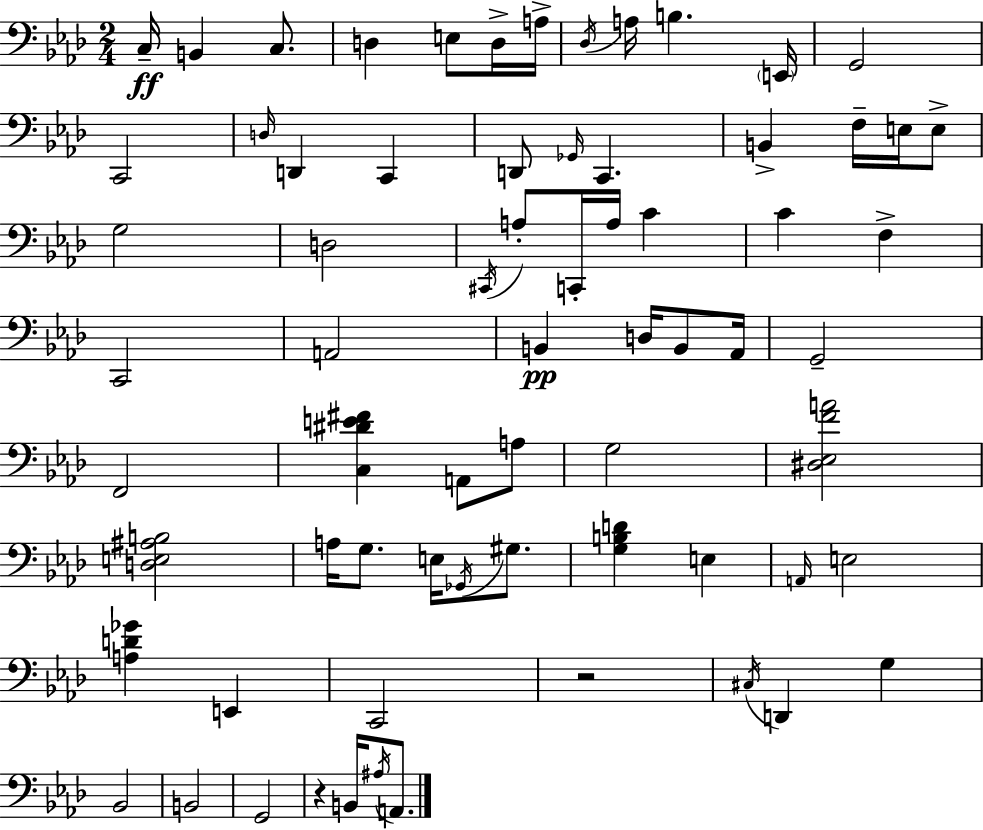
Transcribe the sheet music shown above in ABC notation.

X:1
T:
M:2/4
L:1/8
K:Fm clef=bass
!ff!!tenuto!C,/2 =B,,2 C,3/2 | =D,2 =E, !accent!=D,/2 !accent!=A,/2 | {/D,/2} =A,/2 =B,3 =E,,/2 | G,,4 |
C,,4 | {=D,/2} =D,,2 C,,2 | =D,, {_G,,/2} C,,3 | !accent!=B,,2 !tenuto!F,/2 =E,/2 !accent!=E, |
G,4 | =D,4 | {/^C,,/2} .=A, .=C,,/2 =A,/2 =C2 | C2 !accent!F,2 |
C,,4 | =A,,4 | !pp!=B,,2 =D,/2 =B,, A,,/2 | !tenuto!G,,4 |
F,,4 | [C,^D=E^F]2 =A,, =A, | G,4 | [^D,E,F=A]4 |
[=D,=E,^A,=B,]4 | =A,/2 G,3/2 =E,/2 {/_G,,/2} ^G,3/2 | [G,=B,=D]2 =E,2 | {=A,,/2} =E,4 |
[=A,=D_G]2 =E,,2 | C,,4 | z4 | {/^C,/2} =D,,2 G,2 |
B,,4 | =B,,4 | G,,4 | z2 =B,,/2 {/^A,/2} =A,,3/2 |]